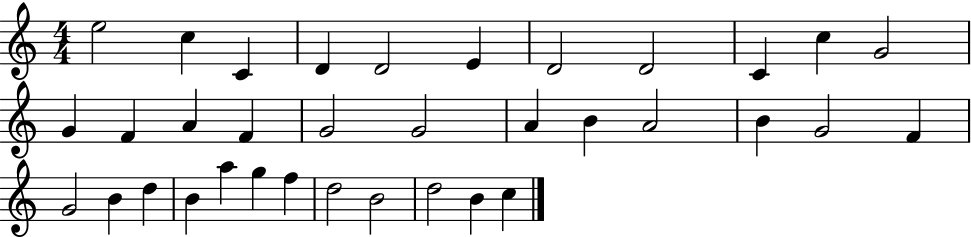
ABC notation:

X:1
T:
M:4/4
L:1/8
K:C
e4 c2 C2 | D2 D4 E2 | D4 D4 | C2 c2 G4 |
G2 F2 A2 F2 | G4 G4 | A2 B2 A4 | B2 G4 F2 |
G4 B2 d2 | B2 a2 g2 f2 | d4 B4 | d4 B2 c2 |]